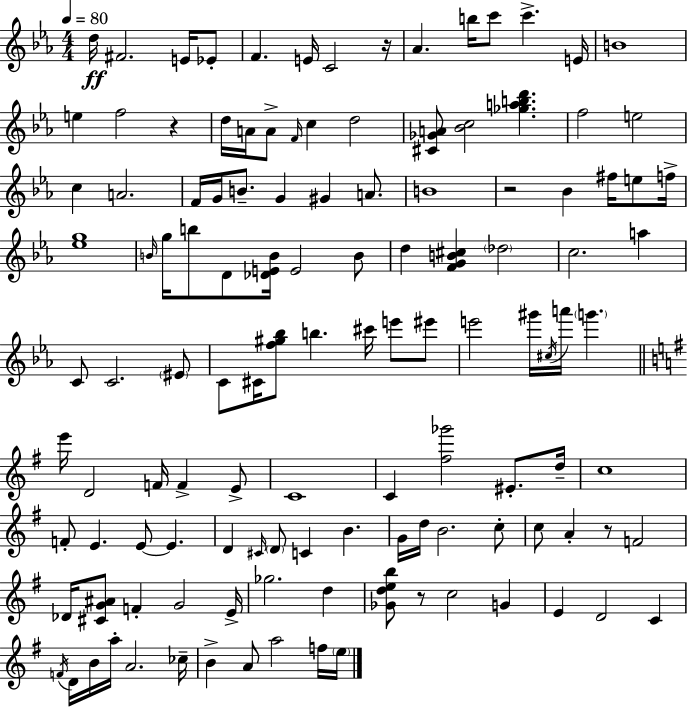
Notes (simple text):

D5/s F#4/h. E4/s Eb4/e F4/q. E4/s C4/h R/s Ab4/q. B5/s C6/e C6/q. E4/s B4/w E5/q F5/h R/q D5/s A4/s A4/e {F4/s} C5/q D5/h [C#4,Gb4,A4]/e [Bb4,C5]/h [Gb5,A5,B5,D6]/q. F5/h E5/h C5/q A4/h. F4/s G4/s B4/e. G4/q G#4/q A4/e. B4/w R/h Bb4/q F#5/s E5/e F5/s [Eb5,G5]/w {B4/s} G5/s B5/e D4/e [Db4,E4,B4]/s E4/h B4/e D5/q [F4,G4,B4,C#5]/q Db5/h C5/h. A5/q C4/e C4/h. E#4/e C4/e C#4/s [F5,G#5,Bb5]/e B5/q. C#6/s E6/e E#6/e E6/h G#6/s {C#5/s} A6/s G6/q. E6/s D4/h F4/s F4/q E4/e C4/w C4/q [F#5,Gb6]/h E#4/e. D5/s C5/w F4/e E4/q. E4/e E4/q. D4/q {C#4/s} D4/e C4/q B4/q. G4/s D5/s B4/h. C5/e C5/e A4/q R/e F4/h Db4/s [C#4,G4,A#4]/e F4/q G4/h E4/s Gb5/h. D5/q [Gb4,D5,E5,B5]/e R/e C5/h G4/q E4/q D4/h C4/q {F4/s} D4/s B4/s A5/s A4/h. Cb5/s B4/q A4/e A5/h F5/s E5/s